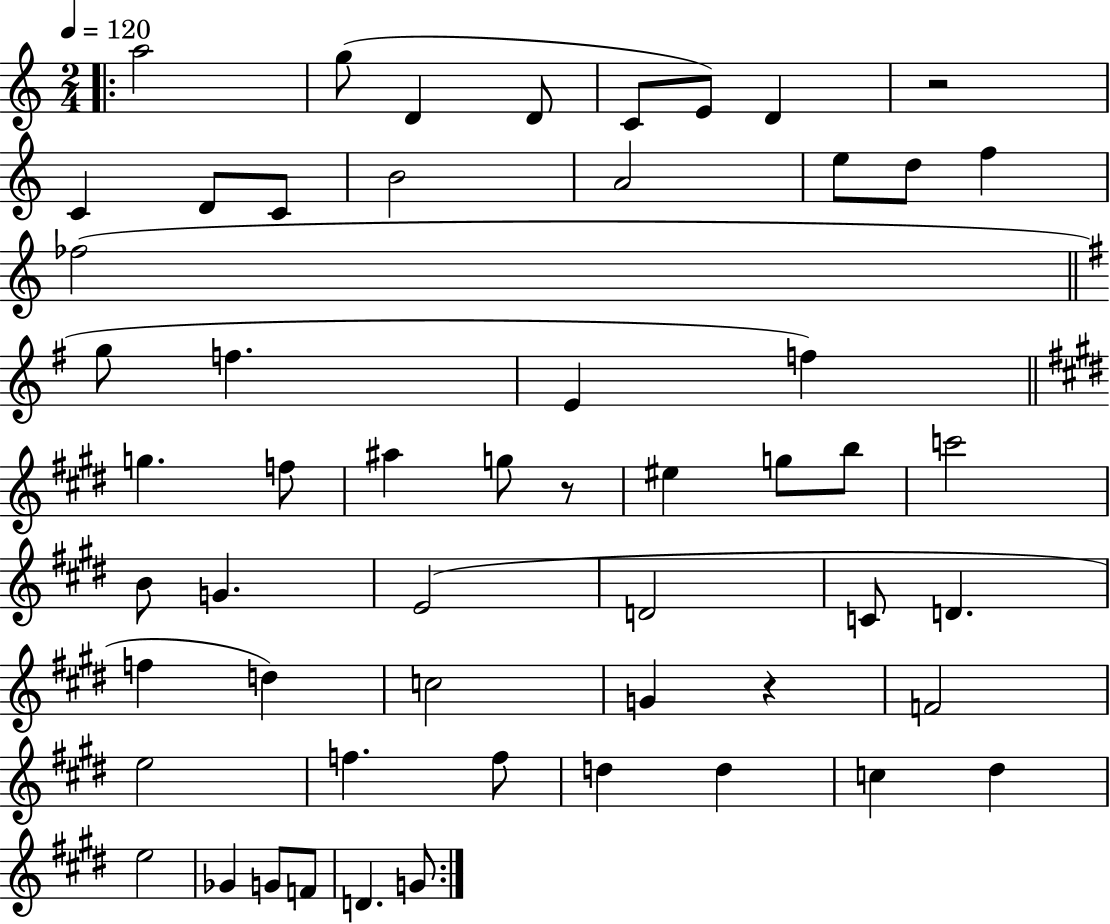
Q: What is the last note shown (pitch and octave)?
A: G4